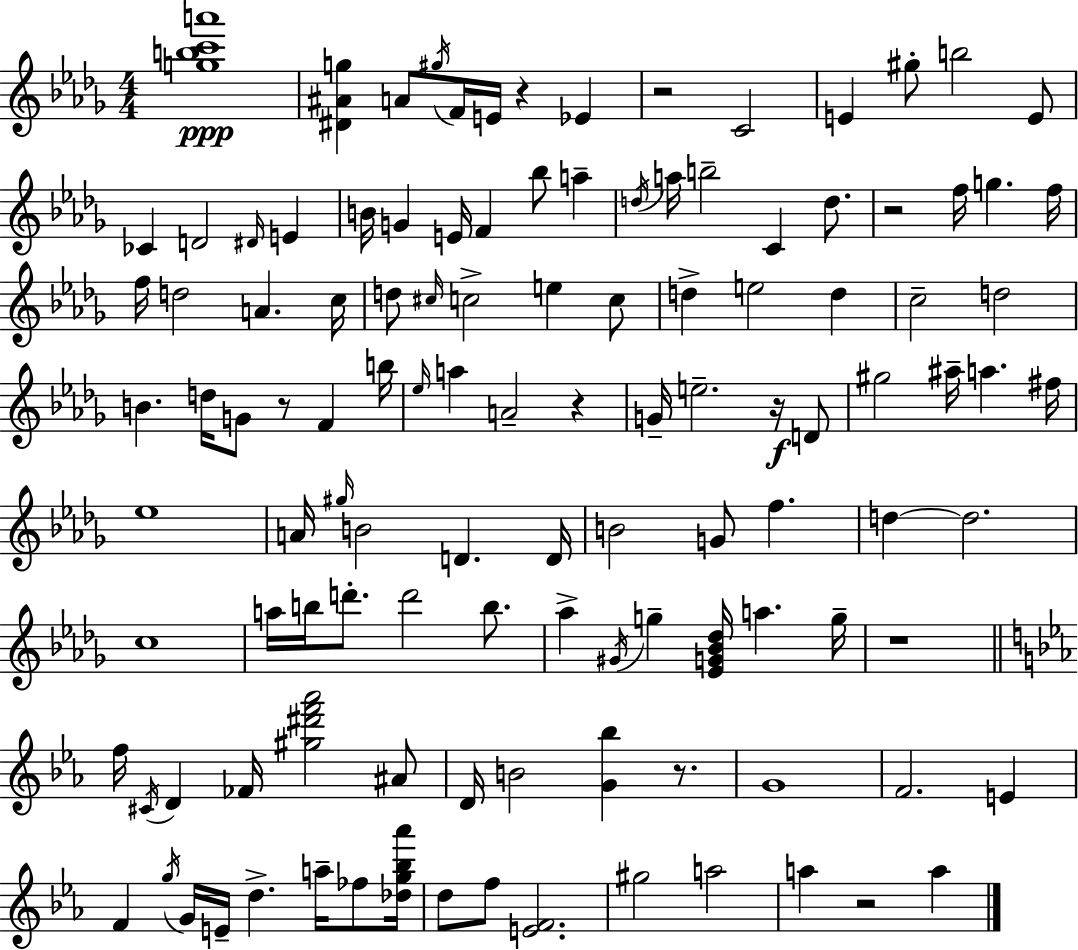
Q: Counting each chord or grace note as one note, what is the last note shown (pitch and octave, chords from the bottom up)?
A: A5